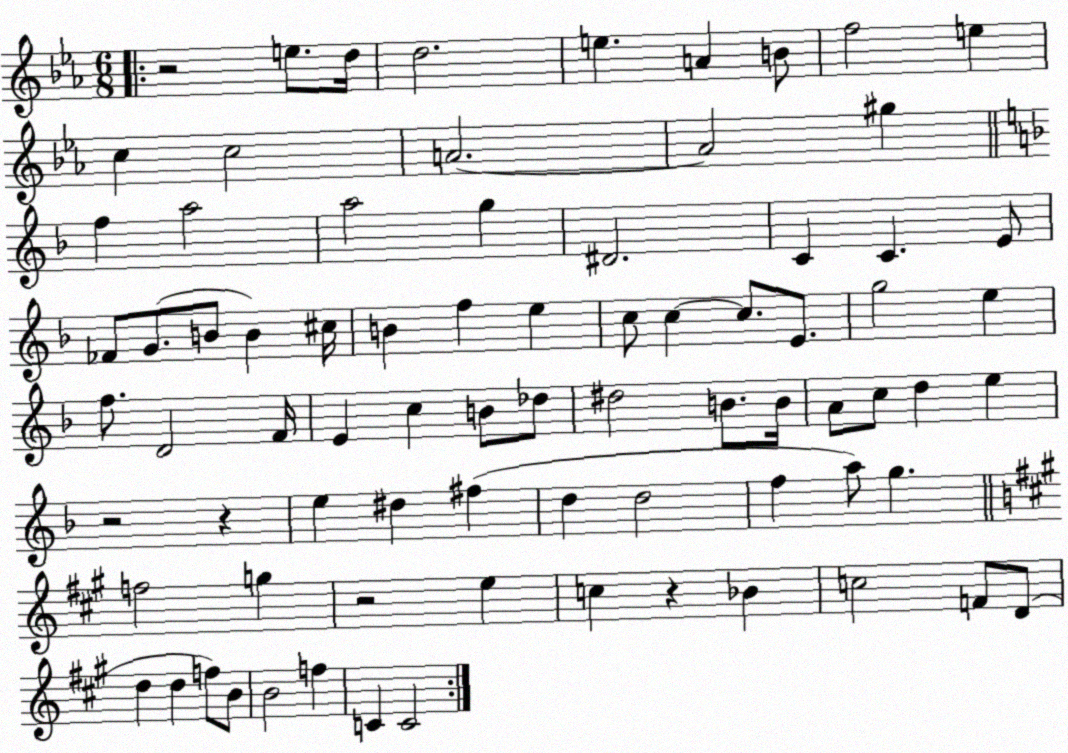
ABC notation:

X:1
T:
M:6/8
L:1/8
K:Eb
|: z4 =e3/2 d/2 | d6 | =e3 =A2 =B | f4 =e2 |
c2 c4 | =A6- | =A4 ^g2 ||
K:F
f2 a4 | a4 g2 | ^D6 | C2 C3 E |
_F (G3/2 =B =B2) ^c/2 | =B2 f2 e2 | c c2- c3/2 E3/2 | g4 e2 |
f3/2 D4 F/2 | E2 c2 =B _d | ^d4 =B3/2 =B/2 | A c d2 e2 |
z4 z2 | e2 ^d2 (^f2 | d2 d4 | f2 a) g3 ||
K:A
=f4 =g2 | z4 e2 | =c2 z2 _B2 | =c4 =F (D |
d2 d2 =f) B | B4 =f2 | =C2 =C4 :|